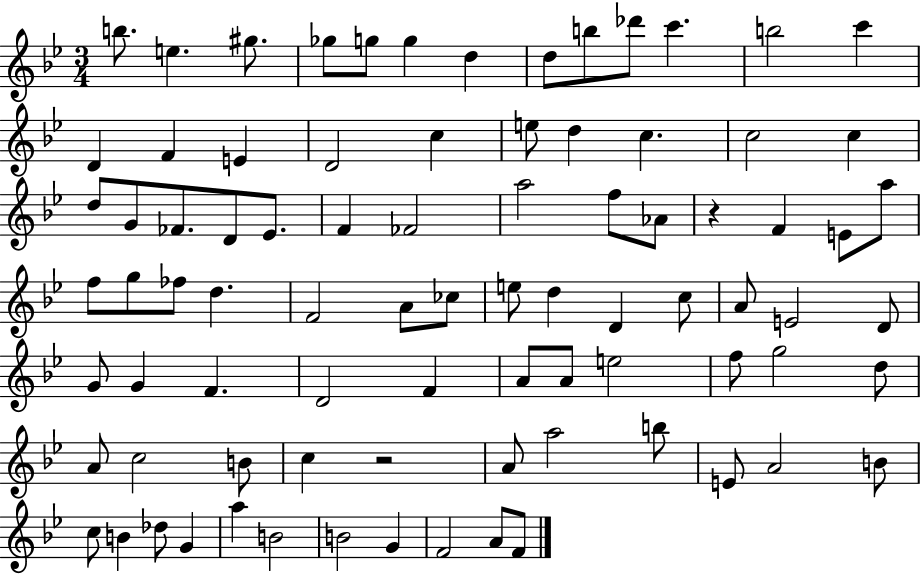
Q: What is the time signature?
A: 3/4